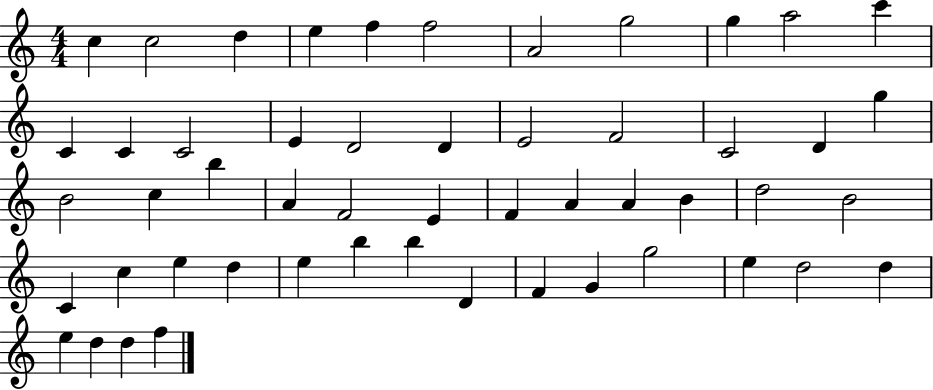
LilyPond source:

{
  \clef treble
  \numericTimeSignature
  \time 4/4
  \key c \major
  c''4 c''2 d''4 | e''4 f''4 f''2 | a'2 g''2 | g''4 a''2 c'''4 | \break c'4 c'4 c'2 | e'4 d'2 d'4 | e'2 f'2 | c'2 d'4 g''4 | \break b'2 c''4 b''4 | a'4 f'2 e'4 | f'4 a'4 a'4 b'4 | d''2 b'2 | \break c'4 c''4 e''4 d''4 | e''4 b''4 b''4 d'4 | f'4 g'4 g''2 | e''4 d''2 d''4 | \break e''4 d''4 d''4 f''4 | \bar "|."
}